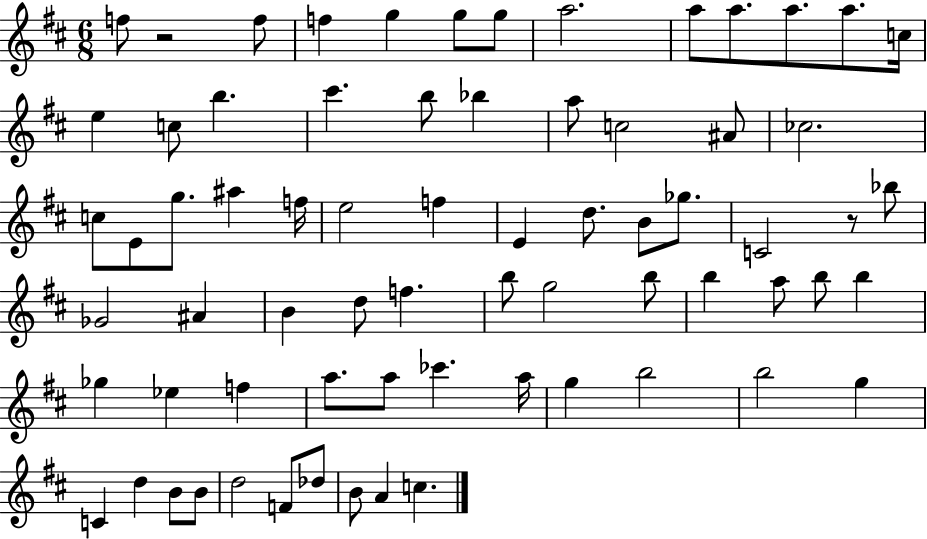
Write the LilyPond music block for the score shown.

{
  \clef treble
  \numericTimeSignature
  \time 6/8
  \key d \major
  f''8 r2 f''8 | f''4 g''4 g''8 g''8 | a''2. | a''8 a''8. a''8. a''8. c''16 | \break e''4 c''8 b''4. | cis'''4. b''8 bes''4 | a''8 c''2 ais'8 | ces''2. | \break c''8 e'8 g''8. ais''4 f''16 | e''2 f''4 | e'4 d''8. b'8 ges''8. | c'2 r8 bes''8 | \break ges'2 ais'4 | b'4 d''8 f''4. | b''8 g''2 b''8 | b''4 a''8 b''8 b''4 | \break ges''4 ees''4 f''4 | a''8. a''8 ces'''4. a''16 | g''4 b''2 | b''2 g''4 | \break c'4 d''4 b'8 b'8 | d''2 f'8 des''8 | b'8 a'4 c''4. | \bar "|."
}